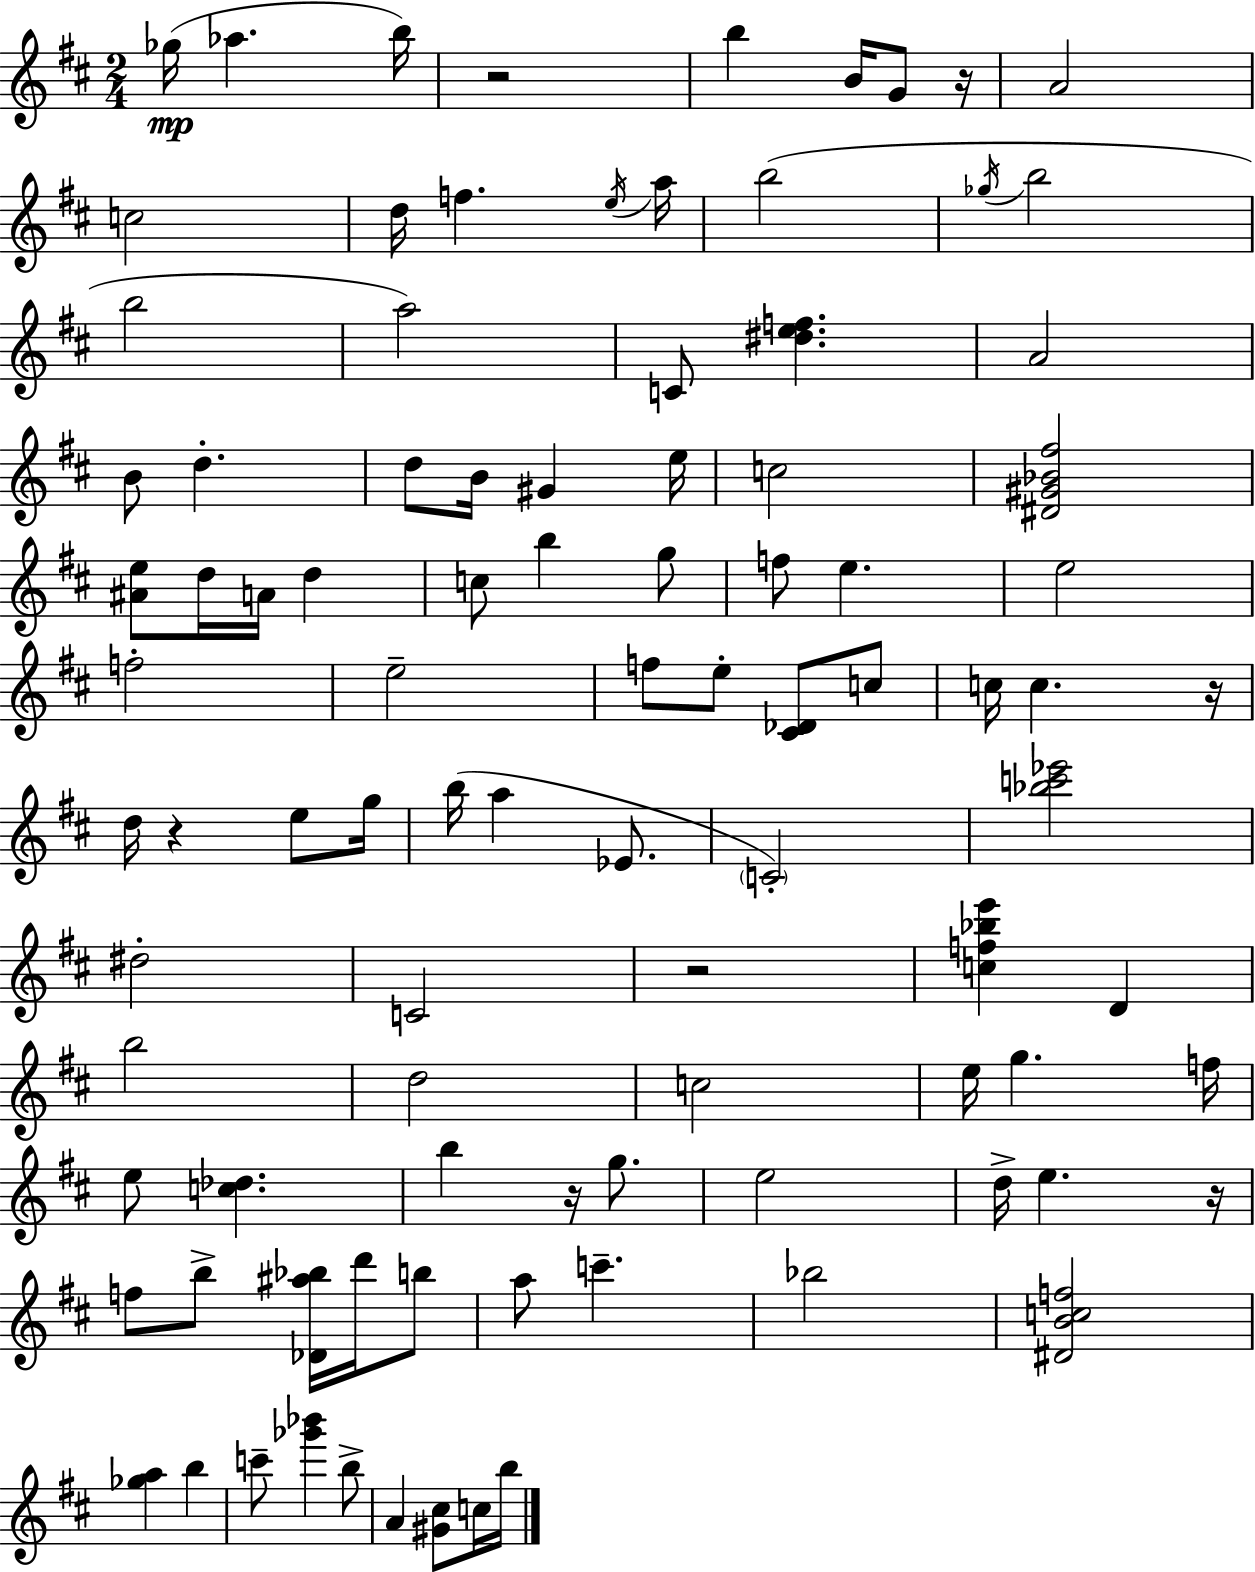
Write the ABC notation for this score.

X:1
T:
M:2/4
L:1/8
K:D
(!mp!_g/2 _a3 b/2) | z4 | b2 B/2 G z/2 | A4 |
=c4 | d/2 =f3 {/e/2} a/2 | (b4 | {/_g/2} b4 |
b4 | a4) | =C [^de=f]3 | A4 |
B .d3 | d B/2 ^G2 e/2 | =c4 | [^D^G_Bf]4 |
[^Ae] d/2 =A/2 d2 | =c b2 g | =f e3 | e4 |
.=f4 | !tenuto!e4 | =f .e [C_D] =c | =c/2 =c3 z/2 |
d/2 z2 e g/2 | (b/2 a2 _E3/2 | .=C4) | [_b=c'_e']4 |
.^d4 | =C4 | z4 | [=c=f_be']2 D2 |
b4 | d4 | =c4 | e/2 g3 =f/2 |
e [=c_d]3 | b2 z/2 g3/2 | e4 | !accent!d/2 e3 z/2 |
=f !accent!b [_D^a_b]/2 =d'/2 =b | a !tenuto!=c'3 | _b4 | [^DB=c=f]4 |
[_ga]2 b2 | !tenuto!=c' [_g'_b']2 !accent!=b | A2 [^Gc] =c/2 b/2 |]